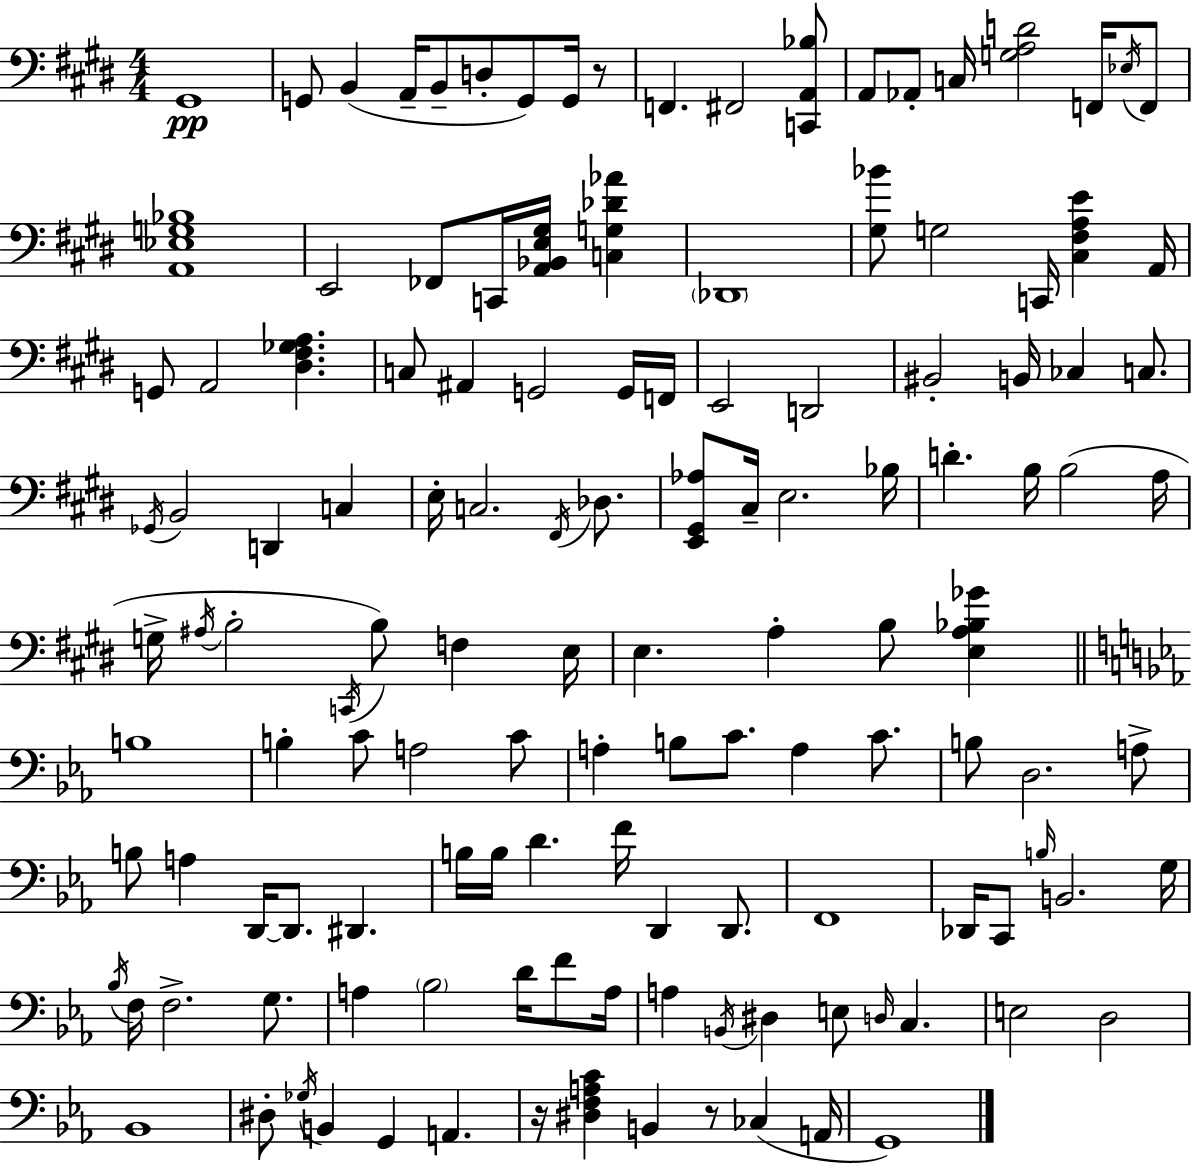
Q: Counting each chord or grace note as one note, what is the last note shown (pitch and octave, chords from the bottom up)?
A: G2